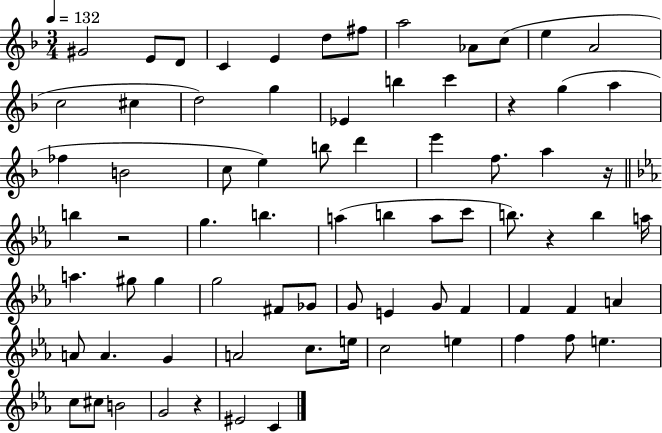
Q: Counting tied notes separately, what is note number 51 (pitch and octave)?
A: F4